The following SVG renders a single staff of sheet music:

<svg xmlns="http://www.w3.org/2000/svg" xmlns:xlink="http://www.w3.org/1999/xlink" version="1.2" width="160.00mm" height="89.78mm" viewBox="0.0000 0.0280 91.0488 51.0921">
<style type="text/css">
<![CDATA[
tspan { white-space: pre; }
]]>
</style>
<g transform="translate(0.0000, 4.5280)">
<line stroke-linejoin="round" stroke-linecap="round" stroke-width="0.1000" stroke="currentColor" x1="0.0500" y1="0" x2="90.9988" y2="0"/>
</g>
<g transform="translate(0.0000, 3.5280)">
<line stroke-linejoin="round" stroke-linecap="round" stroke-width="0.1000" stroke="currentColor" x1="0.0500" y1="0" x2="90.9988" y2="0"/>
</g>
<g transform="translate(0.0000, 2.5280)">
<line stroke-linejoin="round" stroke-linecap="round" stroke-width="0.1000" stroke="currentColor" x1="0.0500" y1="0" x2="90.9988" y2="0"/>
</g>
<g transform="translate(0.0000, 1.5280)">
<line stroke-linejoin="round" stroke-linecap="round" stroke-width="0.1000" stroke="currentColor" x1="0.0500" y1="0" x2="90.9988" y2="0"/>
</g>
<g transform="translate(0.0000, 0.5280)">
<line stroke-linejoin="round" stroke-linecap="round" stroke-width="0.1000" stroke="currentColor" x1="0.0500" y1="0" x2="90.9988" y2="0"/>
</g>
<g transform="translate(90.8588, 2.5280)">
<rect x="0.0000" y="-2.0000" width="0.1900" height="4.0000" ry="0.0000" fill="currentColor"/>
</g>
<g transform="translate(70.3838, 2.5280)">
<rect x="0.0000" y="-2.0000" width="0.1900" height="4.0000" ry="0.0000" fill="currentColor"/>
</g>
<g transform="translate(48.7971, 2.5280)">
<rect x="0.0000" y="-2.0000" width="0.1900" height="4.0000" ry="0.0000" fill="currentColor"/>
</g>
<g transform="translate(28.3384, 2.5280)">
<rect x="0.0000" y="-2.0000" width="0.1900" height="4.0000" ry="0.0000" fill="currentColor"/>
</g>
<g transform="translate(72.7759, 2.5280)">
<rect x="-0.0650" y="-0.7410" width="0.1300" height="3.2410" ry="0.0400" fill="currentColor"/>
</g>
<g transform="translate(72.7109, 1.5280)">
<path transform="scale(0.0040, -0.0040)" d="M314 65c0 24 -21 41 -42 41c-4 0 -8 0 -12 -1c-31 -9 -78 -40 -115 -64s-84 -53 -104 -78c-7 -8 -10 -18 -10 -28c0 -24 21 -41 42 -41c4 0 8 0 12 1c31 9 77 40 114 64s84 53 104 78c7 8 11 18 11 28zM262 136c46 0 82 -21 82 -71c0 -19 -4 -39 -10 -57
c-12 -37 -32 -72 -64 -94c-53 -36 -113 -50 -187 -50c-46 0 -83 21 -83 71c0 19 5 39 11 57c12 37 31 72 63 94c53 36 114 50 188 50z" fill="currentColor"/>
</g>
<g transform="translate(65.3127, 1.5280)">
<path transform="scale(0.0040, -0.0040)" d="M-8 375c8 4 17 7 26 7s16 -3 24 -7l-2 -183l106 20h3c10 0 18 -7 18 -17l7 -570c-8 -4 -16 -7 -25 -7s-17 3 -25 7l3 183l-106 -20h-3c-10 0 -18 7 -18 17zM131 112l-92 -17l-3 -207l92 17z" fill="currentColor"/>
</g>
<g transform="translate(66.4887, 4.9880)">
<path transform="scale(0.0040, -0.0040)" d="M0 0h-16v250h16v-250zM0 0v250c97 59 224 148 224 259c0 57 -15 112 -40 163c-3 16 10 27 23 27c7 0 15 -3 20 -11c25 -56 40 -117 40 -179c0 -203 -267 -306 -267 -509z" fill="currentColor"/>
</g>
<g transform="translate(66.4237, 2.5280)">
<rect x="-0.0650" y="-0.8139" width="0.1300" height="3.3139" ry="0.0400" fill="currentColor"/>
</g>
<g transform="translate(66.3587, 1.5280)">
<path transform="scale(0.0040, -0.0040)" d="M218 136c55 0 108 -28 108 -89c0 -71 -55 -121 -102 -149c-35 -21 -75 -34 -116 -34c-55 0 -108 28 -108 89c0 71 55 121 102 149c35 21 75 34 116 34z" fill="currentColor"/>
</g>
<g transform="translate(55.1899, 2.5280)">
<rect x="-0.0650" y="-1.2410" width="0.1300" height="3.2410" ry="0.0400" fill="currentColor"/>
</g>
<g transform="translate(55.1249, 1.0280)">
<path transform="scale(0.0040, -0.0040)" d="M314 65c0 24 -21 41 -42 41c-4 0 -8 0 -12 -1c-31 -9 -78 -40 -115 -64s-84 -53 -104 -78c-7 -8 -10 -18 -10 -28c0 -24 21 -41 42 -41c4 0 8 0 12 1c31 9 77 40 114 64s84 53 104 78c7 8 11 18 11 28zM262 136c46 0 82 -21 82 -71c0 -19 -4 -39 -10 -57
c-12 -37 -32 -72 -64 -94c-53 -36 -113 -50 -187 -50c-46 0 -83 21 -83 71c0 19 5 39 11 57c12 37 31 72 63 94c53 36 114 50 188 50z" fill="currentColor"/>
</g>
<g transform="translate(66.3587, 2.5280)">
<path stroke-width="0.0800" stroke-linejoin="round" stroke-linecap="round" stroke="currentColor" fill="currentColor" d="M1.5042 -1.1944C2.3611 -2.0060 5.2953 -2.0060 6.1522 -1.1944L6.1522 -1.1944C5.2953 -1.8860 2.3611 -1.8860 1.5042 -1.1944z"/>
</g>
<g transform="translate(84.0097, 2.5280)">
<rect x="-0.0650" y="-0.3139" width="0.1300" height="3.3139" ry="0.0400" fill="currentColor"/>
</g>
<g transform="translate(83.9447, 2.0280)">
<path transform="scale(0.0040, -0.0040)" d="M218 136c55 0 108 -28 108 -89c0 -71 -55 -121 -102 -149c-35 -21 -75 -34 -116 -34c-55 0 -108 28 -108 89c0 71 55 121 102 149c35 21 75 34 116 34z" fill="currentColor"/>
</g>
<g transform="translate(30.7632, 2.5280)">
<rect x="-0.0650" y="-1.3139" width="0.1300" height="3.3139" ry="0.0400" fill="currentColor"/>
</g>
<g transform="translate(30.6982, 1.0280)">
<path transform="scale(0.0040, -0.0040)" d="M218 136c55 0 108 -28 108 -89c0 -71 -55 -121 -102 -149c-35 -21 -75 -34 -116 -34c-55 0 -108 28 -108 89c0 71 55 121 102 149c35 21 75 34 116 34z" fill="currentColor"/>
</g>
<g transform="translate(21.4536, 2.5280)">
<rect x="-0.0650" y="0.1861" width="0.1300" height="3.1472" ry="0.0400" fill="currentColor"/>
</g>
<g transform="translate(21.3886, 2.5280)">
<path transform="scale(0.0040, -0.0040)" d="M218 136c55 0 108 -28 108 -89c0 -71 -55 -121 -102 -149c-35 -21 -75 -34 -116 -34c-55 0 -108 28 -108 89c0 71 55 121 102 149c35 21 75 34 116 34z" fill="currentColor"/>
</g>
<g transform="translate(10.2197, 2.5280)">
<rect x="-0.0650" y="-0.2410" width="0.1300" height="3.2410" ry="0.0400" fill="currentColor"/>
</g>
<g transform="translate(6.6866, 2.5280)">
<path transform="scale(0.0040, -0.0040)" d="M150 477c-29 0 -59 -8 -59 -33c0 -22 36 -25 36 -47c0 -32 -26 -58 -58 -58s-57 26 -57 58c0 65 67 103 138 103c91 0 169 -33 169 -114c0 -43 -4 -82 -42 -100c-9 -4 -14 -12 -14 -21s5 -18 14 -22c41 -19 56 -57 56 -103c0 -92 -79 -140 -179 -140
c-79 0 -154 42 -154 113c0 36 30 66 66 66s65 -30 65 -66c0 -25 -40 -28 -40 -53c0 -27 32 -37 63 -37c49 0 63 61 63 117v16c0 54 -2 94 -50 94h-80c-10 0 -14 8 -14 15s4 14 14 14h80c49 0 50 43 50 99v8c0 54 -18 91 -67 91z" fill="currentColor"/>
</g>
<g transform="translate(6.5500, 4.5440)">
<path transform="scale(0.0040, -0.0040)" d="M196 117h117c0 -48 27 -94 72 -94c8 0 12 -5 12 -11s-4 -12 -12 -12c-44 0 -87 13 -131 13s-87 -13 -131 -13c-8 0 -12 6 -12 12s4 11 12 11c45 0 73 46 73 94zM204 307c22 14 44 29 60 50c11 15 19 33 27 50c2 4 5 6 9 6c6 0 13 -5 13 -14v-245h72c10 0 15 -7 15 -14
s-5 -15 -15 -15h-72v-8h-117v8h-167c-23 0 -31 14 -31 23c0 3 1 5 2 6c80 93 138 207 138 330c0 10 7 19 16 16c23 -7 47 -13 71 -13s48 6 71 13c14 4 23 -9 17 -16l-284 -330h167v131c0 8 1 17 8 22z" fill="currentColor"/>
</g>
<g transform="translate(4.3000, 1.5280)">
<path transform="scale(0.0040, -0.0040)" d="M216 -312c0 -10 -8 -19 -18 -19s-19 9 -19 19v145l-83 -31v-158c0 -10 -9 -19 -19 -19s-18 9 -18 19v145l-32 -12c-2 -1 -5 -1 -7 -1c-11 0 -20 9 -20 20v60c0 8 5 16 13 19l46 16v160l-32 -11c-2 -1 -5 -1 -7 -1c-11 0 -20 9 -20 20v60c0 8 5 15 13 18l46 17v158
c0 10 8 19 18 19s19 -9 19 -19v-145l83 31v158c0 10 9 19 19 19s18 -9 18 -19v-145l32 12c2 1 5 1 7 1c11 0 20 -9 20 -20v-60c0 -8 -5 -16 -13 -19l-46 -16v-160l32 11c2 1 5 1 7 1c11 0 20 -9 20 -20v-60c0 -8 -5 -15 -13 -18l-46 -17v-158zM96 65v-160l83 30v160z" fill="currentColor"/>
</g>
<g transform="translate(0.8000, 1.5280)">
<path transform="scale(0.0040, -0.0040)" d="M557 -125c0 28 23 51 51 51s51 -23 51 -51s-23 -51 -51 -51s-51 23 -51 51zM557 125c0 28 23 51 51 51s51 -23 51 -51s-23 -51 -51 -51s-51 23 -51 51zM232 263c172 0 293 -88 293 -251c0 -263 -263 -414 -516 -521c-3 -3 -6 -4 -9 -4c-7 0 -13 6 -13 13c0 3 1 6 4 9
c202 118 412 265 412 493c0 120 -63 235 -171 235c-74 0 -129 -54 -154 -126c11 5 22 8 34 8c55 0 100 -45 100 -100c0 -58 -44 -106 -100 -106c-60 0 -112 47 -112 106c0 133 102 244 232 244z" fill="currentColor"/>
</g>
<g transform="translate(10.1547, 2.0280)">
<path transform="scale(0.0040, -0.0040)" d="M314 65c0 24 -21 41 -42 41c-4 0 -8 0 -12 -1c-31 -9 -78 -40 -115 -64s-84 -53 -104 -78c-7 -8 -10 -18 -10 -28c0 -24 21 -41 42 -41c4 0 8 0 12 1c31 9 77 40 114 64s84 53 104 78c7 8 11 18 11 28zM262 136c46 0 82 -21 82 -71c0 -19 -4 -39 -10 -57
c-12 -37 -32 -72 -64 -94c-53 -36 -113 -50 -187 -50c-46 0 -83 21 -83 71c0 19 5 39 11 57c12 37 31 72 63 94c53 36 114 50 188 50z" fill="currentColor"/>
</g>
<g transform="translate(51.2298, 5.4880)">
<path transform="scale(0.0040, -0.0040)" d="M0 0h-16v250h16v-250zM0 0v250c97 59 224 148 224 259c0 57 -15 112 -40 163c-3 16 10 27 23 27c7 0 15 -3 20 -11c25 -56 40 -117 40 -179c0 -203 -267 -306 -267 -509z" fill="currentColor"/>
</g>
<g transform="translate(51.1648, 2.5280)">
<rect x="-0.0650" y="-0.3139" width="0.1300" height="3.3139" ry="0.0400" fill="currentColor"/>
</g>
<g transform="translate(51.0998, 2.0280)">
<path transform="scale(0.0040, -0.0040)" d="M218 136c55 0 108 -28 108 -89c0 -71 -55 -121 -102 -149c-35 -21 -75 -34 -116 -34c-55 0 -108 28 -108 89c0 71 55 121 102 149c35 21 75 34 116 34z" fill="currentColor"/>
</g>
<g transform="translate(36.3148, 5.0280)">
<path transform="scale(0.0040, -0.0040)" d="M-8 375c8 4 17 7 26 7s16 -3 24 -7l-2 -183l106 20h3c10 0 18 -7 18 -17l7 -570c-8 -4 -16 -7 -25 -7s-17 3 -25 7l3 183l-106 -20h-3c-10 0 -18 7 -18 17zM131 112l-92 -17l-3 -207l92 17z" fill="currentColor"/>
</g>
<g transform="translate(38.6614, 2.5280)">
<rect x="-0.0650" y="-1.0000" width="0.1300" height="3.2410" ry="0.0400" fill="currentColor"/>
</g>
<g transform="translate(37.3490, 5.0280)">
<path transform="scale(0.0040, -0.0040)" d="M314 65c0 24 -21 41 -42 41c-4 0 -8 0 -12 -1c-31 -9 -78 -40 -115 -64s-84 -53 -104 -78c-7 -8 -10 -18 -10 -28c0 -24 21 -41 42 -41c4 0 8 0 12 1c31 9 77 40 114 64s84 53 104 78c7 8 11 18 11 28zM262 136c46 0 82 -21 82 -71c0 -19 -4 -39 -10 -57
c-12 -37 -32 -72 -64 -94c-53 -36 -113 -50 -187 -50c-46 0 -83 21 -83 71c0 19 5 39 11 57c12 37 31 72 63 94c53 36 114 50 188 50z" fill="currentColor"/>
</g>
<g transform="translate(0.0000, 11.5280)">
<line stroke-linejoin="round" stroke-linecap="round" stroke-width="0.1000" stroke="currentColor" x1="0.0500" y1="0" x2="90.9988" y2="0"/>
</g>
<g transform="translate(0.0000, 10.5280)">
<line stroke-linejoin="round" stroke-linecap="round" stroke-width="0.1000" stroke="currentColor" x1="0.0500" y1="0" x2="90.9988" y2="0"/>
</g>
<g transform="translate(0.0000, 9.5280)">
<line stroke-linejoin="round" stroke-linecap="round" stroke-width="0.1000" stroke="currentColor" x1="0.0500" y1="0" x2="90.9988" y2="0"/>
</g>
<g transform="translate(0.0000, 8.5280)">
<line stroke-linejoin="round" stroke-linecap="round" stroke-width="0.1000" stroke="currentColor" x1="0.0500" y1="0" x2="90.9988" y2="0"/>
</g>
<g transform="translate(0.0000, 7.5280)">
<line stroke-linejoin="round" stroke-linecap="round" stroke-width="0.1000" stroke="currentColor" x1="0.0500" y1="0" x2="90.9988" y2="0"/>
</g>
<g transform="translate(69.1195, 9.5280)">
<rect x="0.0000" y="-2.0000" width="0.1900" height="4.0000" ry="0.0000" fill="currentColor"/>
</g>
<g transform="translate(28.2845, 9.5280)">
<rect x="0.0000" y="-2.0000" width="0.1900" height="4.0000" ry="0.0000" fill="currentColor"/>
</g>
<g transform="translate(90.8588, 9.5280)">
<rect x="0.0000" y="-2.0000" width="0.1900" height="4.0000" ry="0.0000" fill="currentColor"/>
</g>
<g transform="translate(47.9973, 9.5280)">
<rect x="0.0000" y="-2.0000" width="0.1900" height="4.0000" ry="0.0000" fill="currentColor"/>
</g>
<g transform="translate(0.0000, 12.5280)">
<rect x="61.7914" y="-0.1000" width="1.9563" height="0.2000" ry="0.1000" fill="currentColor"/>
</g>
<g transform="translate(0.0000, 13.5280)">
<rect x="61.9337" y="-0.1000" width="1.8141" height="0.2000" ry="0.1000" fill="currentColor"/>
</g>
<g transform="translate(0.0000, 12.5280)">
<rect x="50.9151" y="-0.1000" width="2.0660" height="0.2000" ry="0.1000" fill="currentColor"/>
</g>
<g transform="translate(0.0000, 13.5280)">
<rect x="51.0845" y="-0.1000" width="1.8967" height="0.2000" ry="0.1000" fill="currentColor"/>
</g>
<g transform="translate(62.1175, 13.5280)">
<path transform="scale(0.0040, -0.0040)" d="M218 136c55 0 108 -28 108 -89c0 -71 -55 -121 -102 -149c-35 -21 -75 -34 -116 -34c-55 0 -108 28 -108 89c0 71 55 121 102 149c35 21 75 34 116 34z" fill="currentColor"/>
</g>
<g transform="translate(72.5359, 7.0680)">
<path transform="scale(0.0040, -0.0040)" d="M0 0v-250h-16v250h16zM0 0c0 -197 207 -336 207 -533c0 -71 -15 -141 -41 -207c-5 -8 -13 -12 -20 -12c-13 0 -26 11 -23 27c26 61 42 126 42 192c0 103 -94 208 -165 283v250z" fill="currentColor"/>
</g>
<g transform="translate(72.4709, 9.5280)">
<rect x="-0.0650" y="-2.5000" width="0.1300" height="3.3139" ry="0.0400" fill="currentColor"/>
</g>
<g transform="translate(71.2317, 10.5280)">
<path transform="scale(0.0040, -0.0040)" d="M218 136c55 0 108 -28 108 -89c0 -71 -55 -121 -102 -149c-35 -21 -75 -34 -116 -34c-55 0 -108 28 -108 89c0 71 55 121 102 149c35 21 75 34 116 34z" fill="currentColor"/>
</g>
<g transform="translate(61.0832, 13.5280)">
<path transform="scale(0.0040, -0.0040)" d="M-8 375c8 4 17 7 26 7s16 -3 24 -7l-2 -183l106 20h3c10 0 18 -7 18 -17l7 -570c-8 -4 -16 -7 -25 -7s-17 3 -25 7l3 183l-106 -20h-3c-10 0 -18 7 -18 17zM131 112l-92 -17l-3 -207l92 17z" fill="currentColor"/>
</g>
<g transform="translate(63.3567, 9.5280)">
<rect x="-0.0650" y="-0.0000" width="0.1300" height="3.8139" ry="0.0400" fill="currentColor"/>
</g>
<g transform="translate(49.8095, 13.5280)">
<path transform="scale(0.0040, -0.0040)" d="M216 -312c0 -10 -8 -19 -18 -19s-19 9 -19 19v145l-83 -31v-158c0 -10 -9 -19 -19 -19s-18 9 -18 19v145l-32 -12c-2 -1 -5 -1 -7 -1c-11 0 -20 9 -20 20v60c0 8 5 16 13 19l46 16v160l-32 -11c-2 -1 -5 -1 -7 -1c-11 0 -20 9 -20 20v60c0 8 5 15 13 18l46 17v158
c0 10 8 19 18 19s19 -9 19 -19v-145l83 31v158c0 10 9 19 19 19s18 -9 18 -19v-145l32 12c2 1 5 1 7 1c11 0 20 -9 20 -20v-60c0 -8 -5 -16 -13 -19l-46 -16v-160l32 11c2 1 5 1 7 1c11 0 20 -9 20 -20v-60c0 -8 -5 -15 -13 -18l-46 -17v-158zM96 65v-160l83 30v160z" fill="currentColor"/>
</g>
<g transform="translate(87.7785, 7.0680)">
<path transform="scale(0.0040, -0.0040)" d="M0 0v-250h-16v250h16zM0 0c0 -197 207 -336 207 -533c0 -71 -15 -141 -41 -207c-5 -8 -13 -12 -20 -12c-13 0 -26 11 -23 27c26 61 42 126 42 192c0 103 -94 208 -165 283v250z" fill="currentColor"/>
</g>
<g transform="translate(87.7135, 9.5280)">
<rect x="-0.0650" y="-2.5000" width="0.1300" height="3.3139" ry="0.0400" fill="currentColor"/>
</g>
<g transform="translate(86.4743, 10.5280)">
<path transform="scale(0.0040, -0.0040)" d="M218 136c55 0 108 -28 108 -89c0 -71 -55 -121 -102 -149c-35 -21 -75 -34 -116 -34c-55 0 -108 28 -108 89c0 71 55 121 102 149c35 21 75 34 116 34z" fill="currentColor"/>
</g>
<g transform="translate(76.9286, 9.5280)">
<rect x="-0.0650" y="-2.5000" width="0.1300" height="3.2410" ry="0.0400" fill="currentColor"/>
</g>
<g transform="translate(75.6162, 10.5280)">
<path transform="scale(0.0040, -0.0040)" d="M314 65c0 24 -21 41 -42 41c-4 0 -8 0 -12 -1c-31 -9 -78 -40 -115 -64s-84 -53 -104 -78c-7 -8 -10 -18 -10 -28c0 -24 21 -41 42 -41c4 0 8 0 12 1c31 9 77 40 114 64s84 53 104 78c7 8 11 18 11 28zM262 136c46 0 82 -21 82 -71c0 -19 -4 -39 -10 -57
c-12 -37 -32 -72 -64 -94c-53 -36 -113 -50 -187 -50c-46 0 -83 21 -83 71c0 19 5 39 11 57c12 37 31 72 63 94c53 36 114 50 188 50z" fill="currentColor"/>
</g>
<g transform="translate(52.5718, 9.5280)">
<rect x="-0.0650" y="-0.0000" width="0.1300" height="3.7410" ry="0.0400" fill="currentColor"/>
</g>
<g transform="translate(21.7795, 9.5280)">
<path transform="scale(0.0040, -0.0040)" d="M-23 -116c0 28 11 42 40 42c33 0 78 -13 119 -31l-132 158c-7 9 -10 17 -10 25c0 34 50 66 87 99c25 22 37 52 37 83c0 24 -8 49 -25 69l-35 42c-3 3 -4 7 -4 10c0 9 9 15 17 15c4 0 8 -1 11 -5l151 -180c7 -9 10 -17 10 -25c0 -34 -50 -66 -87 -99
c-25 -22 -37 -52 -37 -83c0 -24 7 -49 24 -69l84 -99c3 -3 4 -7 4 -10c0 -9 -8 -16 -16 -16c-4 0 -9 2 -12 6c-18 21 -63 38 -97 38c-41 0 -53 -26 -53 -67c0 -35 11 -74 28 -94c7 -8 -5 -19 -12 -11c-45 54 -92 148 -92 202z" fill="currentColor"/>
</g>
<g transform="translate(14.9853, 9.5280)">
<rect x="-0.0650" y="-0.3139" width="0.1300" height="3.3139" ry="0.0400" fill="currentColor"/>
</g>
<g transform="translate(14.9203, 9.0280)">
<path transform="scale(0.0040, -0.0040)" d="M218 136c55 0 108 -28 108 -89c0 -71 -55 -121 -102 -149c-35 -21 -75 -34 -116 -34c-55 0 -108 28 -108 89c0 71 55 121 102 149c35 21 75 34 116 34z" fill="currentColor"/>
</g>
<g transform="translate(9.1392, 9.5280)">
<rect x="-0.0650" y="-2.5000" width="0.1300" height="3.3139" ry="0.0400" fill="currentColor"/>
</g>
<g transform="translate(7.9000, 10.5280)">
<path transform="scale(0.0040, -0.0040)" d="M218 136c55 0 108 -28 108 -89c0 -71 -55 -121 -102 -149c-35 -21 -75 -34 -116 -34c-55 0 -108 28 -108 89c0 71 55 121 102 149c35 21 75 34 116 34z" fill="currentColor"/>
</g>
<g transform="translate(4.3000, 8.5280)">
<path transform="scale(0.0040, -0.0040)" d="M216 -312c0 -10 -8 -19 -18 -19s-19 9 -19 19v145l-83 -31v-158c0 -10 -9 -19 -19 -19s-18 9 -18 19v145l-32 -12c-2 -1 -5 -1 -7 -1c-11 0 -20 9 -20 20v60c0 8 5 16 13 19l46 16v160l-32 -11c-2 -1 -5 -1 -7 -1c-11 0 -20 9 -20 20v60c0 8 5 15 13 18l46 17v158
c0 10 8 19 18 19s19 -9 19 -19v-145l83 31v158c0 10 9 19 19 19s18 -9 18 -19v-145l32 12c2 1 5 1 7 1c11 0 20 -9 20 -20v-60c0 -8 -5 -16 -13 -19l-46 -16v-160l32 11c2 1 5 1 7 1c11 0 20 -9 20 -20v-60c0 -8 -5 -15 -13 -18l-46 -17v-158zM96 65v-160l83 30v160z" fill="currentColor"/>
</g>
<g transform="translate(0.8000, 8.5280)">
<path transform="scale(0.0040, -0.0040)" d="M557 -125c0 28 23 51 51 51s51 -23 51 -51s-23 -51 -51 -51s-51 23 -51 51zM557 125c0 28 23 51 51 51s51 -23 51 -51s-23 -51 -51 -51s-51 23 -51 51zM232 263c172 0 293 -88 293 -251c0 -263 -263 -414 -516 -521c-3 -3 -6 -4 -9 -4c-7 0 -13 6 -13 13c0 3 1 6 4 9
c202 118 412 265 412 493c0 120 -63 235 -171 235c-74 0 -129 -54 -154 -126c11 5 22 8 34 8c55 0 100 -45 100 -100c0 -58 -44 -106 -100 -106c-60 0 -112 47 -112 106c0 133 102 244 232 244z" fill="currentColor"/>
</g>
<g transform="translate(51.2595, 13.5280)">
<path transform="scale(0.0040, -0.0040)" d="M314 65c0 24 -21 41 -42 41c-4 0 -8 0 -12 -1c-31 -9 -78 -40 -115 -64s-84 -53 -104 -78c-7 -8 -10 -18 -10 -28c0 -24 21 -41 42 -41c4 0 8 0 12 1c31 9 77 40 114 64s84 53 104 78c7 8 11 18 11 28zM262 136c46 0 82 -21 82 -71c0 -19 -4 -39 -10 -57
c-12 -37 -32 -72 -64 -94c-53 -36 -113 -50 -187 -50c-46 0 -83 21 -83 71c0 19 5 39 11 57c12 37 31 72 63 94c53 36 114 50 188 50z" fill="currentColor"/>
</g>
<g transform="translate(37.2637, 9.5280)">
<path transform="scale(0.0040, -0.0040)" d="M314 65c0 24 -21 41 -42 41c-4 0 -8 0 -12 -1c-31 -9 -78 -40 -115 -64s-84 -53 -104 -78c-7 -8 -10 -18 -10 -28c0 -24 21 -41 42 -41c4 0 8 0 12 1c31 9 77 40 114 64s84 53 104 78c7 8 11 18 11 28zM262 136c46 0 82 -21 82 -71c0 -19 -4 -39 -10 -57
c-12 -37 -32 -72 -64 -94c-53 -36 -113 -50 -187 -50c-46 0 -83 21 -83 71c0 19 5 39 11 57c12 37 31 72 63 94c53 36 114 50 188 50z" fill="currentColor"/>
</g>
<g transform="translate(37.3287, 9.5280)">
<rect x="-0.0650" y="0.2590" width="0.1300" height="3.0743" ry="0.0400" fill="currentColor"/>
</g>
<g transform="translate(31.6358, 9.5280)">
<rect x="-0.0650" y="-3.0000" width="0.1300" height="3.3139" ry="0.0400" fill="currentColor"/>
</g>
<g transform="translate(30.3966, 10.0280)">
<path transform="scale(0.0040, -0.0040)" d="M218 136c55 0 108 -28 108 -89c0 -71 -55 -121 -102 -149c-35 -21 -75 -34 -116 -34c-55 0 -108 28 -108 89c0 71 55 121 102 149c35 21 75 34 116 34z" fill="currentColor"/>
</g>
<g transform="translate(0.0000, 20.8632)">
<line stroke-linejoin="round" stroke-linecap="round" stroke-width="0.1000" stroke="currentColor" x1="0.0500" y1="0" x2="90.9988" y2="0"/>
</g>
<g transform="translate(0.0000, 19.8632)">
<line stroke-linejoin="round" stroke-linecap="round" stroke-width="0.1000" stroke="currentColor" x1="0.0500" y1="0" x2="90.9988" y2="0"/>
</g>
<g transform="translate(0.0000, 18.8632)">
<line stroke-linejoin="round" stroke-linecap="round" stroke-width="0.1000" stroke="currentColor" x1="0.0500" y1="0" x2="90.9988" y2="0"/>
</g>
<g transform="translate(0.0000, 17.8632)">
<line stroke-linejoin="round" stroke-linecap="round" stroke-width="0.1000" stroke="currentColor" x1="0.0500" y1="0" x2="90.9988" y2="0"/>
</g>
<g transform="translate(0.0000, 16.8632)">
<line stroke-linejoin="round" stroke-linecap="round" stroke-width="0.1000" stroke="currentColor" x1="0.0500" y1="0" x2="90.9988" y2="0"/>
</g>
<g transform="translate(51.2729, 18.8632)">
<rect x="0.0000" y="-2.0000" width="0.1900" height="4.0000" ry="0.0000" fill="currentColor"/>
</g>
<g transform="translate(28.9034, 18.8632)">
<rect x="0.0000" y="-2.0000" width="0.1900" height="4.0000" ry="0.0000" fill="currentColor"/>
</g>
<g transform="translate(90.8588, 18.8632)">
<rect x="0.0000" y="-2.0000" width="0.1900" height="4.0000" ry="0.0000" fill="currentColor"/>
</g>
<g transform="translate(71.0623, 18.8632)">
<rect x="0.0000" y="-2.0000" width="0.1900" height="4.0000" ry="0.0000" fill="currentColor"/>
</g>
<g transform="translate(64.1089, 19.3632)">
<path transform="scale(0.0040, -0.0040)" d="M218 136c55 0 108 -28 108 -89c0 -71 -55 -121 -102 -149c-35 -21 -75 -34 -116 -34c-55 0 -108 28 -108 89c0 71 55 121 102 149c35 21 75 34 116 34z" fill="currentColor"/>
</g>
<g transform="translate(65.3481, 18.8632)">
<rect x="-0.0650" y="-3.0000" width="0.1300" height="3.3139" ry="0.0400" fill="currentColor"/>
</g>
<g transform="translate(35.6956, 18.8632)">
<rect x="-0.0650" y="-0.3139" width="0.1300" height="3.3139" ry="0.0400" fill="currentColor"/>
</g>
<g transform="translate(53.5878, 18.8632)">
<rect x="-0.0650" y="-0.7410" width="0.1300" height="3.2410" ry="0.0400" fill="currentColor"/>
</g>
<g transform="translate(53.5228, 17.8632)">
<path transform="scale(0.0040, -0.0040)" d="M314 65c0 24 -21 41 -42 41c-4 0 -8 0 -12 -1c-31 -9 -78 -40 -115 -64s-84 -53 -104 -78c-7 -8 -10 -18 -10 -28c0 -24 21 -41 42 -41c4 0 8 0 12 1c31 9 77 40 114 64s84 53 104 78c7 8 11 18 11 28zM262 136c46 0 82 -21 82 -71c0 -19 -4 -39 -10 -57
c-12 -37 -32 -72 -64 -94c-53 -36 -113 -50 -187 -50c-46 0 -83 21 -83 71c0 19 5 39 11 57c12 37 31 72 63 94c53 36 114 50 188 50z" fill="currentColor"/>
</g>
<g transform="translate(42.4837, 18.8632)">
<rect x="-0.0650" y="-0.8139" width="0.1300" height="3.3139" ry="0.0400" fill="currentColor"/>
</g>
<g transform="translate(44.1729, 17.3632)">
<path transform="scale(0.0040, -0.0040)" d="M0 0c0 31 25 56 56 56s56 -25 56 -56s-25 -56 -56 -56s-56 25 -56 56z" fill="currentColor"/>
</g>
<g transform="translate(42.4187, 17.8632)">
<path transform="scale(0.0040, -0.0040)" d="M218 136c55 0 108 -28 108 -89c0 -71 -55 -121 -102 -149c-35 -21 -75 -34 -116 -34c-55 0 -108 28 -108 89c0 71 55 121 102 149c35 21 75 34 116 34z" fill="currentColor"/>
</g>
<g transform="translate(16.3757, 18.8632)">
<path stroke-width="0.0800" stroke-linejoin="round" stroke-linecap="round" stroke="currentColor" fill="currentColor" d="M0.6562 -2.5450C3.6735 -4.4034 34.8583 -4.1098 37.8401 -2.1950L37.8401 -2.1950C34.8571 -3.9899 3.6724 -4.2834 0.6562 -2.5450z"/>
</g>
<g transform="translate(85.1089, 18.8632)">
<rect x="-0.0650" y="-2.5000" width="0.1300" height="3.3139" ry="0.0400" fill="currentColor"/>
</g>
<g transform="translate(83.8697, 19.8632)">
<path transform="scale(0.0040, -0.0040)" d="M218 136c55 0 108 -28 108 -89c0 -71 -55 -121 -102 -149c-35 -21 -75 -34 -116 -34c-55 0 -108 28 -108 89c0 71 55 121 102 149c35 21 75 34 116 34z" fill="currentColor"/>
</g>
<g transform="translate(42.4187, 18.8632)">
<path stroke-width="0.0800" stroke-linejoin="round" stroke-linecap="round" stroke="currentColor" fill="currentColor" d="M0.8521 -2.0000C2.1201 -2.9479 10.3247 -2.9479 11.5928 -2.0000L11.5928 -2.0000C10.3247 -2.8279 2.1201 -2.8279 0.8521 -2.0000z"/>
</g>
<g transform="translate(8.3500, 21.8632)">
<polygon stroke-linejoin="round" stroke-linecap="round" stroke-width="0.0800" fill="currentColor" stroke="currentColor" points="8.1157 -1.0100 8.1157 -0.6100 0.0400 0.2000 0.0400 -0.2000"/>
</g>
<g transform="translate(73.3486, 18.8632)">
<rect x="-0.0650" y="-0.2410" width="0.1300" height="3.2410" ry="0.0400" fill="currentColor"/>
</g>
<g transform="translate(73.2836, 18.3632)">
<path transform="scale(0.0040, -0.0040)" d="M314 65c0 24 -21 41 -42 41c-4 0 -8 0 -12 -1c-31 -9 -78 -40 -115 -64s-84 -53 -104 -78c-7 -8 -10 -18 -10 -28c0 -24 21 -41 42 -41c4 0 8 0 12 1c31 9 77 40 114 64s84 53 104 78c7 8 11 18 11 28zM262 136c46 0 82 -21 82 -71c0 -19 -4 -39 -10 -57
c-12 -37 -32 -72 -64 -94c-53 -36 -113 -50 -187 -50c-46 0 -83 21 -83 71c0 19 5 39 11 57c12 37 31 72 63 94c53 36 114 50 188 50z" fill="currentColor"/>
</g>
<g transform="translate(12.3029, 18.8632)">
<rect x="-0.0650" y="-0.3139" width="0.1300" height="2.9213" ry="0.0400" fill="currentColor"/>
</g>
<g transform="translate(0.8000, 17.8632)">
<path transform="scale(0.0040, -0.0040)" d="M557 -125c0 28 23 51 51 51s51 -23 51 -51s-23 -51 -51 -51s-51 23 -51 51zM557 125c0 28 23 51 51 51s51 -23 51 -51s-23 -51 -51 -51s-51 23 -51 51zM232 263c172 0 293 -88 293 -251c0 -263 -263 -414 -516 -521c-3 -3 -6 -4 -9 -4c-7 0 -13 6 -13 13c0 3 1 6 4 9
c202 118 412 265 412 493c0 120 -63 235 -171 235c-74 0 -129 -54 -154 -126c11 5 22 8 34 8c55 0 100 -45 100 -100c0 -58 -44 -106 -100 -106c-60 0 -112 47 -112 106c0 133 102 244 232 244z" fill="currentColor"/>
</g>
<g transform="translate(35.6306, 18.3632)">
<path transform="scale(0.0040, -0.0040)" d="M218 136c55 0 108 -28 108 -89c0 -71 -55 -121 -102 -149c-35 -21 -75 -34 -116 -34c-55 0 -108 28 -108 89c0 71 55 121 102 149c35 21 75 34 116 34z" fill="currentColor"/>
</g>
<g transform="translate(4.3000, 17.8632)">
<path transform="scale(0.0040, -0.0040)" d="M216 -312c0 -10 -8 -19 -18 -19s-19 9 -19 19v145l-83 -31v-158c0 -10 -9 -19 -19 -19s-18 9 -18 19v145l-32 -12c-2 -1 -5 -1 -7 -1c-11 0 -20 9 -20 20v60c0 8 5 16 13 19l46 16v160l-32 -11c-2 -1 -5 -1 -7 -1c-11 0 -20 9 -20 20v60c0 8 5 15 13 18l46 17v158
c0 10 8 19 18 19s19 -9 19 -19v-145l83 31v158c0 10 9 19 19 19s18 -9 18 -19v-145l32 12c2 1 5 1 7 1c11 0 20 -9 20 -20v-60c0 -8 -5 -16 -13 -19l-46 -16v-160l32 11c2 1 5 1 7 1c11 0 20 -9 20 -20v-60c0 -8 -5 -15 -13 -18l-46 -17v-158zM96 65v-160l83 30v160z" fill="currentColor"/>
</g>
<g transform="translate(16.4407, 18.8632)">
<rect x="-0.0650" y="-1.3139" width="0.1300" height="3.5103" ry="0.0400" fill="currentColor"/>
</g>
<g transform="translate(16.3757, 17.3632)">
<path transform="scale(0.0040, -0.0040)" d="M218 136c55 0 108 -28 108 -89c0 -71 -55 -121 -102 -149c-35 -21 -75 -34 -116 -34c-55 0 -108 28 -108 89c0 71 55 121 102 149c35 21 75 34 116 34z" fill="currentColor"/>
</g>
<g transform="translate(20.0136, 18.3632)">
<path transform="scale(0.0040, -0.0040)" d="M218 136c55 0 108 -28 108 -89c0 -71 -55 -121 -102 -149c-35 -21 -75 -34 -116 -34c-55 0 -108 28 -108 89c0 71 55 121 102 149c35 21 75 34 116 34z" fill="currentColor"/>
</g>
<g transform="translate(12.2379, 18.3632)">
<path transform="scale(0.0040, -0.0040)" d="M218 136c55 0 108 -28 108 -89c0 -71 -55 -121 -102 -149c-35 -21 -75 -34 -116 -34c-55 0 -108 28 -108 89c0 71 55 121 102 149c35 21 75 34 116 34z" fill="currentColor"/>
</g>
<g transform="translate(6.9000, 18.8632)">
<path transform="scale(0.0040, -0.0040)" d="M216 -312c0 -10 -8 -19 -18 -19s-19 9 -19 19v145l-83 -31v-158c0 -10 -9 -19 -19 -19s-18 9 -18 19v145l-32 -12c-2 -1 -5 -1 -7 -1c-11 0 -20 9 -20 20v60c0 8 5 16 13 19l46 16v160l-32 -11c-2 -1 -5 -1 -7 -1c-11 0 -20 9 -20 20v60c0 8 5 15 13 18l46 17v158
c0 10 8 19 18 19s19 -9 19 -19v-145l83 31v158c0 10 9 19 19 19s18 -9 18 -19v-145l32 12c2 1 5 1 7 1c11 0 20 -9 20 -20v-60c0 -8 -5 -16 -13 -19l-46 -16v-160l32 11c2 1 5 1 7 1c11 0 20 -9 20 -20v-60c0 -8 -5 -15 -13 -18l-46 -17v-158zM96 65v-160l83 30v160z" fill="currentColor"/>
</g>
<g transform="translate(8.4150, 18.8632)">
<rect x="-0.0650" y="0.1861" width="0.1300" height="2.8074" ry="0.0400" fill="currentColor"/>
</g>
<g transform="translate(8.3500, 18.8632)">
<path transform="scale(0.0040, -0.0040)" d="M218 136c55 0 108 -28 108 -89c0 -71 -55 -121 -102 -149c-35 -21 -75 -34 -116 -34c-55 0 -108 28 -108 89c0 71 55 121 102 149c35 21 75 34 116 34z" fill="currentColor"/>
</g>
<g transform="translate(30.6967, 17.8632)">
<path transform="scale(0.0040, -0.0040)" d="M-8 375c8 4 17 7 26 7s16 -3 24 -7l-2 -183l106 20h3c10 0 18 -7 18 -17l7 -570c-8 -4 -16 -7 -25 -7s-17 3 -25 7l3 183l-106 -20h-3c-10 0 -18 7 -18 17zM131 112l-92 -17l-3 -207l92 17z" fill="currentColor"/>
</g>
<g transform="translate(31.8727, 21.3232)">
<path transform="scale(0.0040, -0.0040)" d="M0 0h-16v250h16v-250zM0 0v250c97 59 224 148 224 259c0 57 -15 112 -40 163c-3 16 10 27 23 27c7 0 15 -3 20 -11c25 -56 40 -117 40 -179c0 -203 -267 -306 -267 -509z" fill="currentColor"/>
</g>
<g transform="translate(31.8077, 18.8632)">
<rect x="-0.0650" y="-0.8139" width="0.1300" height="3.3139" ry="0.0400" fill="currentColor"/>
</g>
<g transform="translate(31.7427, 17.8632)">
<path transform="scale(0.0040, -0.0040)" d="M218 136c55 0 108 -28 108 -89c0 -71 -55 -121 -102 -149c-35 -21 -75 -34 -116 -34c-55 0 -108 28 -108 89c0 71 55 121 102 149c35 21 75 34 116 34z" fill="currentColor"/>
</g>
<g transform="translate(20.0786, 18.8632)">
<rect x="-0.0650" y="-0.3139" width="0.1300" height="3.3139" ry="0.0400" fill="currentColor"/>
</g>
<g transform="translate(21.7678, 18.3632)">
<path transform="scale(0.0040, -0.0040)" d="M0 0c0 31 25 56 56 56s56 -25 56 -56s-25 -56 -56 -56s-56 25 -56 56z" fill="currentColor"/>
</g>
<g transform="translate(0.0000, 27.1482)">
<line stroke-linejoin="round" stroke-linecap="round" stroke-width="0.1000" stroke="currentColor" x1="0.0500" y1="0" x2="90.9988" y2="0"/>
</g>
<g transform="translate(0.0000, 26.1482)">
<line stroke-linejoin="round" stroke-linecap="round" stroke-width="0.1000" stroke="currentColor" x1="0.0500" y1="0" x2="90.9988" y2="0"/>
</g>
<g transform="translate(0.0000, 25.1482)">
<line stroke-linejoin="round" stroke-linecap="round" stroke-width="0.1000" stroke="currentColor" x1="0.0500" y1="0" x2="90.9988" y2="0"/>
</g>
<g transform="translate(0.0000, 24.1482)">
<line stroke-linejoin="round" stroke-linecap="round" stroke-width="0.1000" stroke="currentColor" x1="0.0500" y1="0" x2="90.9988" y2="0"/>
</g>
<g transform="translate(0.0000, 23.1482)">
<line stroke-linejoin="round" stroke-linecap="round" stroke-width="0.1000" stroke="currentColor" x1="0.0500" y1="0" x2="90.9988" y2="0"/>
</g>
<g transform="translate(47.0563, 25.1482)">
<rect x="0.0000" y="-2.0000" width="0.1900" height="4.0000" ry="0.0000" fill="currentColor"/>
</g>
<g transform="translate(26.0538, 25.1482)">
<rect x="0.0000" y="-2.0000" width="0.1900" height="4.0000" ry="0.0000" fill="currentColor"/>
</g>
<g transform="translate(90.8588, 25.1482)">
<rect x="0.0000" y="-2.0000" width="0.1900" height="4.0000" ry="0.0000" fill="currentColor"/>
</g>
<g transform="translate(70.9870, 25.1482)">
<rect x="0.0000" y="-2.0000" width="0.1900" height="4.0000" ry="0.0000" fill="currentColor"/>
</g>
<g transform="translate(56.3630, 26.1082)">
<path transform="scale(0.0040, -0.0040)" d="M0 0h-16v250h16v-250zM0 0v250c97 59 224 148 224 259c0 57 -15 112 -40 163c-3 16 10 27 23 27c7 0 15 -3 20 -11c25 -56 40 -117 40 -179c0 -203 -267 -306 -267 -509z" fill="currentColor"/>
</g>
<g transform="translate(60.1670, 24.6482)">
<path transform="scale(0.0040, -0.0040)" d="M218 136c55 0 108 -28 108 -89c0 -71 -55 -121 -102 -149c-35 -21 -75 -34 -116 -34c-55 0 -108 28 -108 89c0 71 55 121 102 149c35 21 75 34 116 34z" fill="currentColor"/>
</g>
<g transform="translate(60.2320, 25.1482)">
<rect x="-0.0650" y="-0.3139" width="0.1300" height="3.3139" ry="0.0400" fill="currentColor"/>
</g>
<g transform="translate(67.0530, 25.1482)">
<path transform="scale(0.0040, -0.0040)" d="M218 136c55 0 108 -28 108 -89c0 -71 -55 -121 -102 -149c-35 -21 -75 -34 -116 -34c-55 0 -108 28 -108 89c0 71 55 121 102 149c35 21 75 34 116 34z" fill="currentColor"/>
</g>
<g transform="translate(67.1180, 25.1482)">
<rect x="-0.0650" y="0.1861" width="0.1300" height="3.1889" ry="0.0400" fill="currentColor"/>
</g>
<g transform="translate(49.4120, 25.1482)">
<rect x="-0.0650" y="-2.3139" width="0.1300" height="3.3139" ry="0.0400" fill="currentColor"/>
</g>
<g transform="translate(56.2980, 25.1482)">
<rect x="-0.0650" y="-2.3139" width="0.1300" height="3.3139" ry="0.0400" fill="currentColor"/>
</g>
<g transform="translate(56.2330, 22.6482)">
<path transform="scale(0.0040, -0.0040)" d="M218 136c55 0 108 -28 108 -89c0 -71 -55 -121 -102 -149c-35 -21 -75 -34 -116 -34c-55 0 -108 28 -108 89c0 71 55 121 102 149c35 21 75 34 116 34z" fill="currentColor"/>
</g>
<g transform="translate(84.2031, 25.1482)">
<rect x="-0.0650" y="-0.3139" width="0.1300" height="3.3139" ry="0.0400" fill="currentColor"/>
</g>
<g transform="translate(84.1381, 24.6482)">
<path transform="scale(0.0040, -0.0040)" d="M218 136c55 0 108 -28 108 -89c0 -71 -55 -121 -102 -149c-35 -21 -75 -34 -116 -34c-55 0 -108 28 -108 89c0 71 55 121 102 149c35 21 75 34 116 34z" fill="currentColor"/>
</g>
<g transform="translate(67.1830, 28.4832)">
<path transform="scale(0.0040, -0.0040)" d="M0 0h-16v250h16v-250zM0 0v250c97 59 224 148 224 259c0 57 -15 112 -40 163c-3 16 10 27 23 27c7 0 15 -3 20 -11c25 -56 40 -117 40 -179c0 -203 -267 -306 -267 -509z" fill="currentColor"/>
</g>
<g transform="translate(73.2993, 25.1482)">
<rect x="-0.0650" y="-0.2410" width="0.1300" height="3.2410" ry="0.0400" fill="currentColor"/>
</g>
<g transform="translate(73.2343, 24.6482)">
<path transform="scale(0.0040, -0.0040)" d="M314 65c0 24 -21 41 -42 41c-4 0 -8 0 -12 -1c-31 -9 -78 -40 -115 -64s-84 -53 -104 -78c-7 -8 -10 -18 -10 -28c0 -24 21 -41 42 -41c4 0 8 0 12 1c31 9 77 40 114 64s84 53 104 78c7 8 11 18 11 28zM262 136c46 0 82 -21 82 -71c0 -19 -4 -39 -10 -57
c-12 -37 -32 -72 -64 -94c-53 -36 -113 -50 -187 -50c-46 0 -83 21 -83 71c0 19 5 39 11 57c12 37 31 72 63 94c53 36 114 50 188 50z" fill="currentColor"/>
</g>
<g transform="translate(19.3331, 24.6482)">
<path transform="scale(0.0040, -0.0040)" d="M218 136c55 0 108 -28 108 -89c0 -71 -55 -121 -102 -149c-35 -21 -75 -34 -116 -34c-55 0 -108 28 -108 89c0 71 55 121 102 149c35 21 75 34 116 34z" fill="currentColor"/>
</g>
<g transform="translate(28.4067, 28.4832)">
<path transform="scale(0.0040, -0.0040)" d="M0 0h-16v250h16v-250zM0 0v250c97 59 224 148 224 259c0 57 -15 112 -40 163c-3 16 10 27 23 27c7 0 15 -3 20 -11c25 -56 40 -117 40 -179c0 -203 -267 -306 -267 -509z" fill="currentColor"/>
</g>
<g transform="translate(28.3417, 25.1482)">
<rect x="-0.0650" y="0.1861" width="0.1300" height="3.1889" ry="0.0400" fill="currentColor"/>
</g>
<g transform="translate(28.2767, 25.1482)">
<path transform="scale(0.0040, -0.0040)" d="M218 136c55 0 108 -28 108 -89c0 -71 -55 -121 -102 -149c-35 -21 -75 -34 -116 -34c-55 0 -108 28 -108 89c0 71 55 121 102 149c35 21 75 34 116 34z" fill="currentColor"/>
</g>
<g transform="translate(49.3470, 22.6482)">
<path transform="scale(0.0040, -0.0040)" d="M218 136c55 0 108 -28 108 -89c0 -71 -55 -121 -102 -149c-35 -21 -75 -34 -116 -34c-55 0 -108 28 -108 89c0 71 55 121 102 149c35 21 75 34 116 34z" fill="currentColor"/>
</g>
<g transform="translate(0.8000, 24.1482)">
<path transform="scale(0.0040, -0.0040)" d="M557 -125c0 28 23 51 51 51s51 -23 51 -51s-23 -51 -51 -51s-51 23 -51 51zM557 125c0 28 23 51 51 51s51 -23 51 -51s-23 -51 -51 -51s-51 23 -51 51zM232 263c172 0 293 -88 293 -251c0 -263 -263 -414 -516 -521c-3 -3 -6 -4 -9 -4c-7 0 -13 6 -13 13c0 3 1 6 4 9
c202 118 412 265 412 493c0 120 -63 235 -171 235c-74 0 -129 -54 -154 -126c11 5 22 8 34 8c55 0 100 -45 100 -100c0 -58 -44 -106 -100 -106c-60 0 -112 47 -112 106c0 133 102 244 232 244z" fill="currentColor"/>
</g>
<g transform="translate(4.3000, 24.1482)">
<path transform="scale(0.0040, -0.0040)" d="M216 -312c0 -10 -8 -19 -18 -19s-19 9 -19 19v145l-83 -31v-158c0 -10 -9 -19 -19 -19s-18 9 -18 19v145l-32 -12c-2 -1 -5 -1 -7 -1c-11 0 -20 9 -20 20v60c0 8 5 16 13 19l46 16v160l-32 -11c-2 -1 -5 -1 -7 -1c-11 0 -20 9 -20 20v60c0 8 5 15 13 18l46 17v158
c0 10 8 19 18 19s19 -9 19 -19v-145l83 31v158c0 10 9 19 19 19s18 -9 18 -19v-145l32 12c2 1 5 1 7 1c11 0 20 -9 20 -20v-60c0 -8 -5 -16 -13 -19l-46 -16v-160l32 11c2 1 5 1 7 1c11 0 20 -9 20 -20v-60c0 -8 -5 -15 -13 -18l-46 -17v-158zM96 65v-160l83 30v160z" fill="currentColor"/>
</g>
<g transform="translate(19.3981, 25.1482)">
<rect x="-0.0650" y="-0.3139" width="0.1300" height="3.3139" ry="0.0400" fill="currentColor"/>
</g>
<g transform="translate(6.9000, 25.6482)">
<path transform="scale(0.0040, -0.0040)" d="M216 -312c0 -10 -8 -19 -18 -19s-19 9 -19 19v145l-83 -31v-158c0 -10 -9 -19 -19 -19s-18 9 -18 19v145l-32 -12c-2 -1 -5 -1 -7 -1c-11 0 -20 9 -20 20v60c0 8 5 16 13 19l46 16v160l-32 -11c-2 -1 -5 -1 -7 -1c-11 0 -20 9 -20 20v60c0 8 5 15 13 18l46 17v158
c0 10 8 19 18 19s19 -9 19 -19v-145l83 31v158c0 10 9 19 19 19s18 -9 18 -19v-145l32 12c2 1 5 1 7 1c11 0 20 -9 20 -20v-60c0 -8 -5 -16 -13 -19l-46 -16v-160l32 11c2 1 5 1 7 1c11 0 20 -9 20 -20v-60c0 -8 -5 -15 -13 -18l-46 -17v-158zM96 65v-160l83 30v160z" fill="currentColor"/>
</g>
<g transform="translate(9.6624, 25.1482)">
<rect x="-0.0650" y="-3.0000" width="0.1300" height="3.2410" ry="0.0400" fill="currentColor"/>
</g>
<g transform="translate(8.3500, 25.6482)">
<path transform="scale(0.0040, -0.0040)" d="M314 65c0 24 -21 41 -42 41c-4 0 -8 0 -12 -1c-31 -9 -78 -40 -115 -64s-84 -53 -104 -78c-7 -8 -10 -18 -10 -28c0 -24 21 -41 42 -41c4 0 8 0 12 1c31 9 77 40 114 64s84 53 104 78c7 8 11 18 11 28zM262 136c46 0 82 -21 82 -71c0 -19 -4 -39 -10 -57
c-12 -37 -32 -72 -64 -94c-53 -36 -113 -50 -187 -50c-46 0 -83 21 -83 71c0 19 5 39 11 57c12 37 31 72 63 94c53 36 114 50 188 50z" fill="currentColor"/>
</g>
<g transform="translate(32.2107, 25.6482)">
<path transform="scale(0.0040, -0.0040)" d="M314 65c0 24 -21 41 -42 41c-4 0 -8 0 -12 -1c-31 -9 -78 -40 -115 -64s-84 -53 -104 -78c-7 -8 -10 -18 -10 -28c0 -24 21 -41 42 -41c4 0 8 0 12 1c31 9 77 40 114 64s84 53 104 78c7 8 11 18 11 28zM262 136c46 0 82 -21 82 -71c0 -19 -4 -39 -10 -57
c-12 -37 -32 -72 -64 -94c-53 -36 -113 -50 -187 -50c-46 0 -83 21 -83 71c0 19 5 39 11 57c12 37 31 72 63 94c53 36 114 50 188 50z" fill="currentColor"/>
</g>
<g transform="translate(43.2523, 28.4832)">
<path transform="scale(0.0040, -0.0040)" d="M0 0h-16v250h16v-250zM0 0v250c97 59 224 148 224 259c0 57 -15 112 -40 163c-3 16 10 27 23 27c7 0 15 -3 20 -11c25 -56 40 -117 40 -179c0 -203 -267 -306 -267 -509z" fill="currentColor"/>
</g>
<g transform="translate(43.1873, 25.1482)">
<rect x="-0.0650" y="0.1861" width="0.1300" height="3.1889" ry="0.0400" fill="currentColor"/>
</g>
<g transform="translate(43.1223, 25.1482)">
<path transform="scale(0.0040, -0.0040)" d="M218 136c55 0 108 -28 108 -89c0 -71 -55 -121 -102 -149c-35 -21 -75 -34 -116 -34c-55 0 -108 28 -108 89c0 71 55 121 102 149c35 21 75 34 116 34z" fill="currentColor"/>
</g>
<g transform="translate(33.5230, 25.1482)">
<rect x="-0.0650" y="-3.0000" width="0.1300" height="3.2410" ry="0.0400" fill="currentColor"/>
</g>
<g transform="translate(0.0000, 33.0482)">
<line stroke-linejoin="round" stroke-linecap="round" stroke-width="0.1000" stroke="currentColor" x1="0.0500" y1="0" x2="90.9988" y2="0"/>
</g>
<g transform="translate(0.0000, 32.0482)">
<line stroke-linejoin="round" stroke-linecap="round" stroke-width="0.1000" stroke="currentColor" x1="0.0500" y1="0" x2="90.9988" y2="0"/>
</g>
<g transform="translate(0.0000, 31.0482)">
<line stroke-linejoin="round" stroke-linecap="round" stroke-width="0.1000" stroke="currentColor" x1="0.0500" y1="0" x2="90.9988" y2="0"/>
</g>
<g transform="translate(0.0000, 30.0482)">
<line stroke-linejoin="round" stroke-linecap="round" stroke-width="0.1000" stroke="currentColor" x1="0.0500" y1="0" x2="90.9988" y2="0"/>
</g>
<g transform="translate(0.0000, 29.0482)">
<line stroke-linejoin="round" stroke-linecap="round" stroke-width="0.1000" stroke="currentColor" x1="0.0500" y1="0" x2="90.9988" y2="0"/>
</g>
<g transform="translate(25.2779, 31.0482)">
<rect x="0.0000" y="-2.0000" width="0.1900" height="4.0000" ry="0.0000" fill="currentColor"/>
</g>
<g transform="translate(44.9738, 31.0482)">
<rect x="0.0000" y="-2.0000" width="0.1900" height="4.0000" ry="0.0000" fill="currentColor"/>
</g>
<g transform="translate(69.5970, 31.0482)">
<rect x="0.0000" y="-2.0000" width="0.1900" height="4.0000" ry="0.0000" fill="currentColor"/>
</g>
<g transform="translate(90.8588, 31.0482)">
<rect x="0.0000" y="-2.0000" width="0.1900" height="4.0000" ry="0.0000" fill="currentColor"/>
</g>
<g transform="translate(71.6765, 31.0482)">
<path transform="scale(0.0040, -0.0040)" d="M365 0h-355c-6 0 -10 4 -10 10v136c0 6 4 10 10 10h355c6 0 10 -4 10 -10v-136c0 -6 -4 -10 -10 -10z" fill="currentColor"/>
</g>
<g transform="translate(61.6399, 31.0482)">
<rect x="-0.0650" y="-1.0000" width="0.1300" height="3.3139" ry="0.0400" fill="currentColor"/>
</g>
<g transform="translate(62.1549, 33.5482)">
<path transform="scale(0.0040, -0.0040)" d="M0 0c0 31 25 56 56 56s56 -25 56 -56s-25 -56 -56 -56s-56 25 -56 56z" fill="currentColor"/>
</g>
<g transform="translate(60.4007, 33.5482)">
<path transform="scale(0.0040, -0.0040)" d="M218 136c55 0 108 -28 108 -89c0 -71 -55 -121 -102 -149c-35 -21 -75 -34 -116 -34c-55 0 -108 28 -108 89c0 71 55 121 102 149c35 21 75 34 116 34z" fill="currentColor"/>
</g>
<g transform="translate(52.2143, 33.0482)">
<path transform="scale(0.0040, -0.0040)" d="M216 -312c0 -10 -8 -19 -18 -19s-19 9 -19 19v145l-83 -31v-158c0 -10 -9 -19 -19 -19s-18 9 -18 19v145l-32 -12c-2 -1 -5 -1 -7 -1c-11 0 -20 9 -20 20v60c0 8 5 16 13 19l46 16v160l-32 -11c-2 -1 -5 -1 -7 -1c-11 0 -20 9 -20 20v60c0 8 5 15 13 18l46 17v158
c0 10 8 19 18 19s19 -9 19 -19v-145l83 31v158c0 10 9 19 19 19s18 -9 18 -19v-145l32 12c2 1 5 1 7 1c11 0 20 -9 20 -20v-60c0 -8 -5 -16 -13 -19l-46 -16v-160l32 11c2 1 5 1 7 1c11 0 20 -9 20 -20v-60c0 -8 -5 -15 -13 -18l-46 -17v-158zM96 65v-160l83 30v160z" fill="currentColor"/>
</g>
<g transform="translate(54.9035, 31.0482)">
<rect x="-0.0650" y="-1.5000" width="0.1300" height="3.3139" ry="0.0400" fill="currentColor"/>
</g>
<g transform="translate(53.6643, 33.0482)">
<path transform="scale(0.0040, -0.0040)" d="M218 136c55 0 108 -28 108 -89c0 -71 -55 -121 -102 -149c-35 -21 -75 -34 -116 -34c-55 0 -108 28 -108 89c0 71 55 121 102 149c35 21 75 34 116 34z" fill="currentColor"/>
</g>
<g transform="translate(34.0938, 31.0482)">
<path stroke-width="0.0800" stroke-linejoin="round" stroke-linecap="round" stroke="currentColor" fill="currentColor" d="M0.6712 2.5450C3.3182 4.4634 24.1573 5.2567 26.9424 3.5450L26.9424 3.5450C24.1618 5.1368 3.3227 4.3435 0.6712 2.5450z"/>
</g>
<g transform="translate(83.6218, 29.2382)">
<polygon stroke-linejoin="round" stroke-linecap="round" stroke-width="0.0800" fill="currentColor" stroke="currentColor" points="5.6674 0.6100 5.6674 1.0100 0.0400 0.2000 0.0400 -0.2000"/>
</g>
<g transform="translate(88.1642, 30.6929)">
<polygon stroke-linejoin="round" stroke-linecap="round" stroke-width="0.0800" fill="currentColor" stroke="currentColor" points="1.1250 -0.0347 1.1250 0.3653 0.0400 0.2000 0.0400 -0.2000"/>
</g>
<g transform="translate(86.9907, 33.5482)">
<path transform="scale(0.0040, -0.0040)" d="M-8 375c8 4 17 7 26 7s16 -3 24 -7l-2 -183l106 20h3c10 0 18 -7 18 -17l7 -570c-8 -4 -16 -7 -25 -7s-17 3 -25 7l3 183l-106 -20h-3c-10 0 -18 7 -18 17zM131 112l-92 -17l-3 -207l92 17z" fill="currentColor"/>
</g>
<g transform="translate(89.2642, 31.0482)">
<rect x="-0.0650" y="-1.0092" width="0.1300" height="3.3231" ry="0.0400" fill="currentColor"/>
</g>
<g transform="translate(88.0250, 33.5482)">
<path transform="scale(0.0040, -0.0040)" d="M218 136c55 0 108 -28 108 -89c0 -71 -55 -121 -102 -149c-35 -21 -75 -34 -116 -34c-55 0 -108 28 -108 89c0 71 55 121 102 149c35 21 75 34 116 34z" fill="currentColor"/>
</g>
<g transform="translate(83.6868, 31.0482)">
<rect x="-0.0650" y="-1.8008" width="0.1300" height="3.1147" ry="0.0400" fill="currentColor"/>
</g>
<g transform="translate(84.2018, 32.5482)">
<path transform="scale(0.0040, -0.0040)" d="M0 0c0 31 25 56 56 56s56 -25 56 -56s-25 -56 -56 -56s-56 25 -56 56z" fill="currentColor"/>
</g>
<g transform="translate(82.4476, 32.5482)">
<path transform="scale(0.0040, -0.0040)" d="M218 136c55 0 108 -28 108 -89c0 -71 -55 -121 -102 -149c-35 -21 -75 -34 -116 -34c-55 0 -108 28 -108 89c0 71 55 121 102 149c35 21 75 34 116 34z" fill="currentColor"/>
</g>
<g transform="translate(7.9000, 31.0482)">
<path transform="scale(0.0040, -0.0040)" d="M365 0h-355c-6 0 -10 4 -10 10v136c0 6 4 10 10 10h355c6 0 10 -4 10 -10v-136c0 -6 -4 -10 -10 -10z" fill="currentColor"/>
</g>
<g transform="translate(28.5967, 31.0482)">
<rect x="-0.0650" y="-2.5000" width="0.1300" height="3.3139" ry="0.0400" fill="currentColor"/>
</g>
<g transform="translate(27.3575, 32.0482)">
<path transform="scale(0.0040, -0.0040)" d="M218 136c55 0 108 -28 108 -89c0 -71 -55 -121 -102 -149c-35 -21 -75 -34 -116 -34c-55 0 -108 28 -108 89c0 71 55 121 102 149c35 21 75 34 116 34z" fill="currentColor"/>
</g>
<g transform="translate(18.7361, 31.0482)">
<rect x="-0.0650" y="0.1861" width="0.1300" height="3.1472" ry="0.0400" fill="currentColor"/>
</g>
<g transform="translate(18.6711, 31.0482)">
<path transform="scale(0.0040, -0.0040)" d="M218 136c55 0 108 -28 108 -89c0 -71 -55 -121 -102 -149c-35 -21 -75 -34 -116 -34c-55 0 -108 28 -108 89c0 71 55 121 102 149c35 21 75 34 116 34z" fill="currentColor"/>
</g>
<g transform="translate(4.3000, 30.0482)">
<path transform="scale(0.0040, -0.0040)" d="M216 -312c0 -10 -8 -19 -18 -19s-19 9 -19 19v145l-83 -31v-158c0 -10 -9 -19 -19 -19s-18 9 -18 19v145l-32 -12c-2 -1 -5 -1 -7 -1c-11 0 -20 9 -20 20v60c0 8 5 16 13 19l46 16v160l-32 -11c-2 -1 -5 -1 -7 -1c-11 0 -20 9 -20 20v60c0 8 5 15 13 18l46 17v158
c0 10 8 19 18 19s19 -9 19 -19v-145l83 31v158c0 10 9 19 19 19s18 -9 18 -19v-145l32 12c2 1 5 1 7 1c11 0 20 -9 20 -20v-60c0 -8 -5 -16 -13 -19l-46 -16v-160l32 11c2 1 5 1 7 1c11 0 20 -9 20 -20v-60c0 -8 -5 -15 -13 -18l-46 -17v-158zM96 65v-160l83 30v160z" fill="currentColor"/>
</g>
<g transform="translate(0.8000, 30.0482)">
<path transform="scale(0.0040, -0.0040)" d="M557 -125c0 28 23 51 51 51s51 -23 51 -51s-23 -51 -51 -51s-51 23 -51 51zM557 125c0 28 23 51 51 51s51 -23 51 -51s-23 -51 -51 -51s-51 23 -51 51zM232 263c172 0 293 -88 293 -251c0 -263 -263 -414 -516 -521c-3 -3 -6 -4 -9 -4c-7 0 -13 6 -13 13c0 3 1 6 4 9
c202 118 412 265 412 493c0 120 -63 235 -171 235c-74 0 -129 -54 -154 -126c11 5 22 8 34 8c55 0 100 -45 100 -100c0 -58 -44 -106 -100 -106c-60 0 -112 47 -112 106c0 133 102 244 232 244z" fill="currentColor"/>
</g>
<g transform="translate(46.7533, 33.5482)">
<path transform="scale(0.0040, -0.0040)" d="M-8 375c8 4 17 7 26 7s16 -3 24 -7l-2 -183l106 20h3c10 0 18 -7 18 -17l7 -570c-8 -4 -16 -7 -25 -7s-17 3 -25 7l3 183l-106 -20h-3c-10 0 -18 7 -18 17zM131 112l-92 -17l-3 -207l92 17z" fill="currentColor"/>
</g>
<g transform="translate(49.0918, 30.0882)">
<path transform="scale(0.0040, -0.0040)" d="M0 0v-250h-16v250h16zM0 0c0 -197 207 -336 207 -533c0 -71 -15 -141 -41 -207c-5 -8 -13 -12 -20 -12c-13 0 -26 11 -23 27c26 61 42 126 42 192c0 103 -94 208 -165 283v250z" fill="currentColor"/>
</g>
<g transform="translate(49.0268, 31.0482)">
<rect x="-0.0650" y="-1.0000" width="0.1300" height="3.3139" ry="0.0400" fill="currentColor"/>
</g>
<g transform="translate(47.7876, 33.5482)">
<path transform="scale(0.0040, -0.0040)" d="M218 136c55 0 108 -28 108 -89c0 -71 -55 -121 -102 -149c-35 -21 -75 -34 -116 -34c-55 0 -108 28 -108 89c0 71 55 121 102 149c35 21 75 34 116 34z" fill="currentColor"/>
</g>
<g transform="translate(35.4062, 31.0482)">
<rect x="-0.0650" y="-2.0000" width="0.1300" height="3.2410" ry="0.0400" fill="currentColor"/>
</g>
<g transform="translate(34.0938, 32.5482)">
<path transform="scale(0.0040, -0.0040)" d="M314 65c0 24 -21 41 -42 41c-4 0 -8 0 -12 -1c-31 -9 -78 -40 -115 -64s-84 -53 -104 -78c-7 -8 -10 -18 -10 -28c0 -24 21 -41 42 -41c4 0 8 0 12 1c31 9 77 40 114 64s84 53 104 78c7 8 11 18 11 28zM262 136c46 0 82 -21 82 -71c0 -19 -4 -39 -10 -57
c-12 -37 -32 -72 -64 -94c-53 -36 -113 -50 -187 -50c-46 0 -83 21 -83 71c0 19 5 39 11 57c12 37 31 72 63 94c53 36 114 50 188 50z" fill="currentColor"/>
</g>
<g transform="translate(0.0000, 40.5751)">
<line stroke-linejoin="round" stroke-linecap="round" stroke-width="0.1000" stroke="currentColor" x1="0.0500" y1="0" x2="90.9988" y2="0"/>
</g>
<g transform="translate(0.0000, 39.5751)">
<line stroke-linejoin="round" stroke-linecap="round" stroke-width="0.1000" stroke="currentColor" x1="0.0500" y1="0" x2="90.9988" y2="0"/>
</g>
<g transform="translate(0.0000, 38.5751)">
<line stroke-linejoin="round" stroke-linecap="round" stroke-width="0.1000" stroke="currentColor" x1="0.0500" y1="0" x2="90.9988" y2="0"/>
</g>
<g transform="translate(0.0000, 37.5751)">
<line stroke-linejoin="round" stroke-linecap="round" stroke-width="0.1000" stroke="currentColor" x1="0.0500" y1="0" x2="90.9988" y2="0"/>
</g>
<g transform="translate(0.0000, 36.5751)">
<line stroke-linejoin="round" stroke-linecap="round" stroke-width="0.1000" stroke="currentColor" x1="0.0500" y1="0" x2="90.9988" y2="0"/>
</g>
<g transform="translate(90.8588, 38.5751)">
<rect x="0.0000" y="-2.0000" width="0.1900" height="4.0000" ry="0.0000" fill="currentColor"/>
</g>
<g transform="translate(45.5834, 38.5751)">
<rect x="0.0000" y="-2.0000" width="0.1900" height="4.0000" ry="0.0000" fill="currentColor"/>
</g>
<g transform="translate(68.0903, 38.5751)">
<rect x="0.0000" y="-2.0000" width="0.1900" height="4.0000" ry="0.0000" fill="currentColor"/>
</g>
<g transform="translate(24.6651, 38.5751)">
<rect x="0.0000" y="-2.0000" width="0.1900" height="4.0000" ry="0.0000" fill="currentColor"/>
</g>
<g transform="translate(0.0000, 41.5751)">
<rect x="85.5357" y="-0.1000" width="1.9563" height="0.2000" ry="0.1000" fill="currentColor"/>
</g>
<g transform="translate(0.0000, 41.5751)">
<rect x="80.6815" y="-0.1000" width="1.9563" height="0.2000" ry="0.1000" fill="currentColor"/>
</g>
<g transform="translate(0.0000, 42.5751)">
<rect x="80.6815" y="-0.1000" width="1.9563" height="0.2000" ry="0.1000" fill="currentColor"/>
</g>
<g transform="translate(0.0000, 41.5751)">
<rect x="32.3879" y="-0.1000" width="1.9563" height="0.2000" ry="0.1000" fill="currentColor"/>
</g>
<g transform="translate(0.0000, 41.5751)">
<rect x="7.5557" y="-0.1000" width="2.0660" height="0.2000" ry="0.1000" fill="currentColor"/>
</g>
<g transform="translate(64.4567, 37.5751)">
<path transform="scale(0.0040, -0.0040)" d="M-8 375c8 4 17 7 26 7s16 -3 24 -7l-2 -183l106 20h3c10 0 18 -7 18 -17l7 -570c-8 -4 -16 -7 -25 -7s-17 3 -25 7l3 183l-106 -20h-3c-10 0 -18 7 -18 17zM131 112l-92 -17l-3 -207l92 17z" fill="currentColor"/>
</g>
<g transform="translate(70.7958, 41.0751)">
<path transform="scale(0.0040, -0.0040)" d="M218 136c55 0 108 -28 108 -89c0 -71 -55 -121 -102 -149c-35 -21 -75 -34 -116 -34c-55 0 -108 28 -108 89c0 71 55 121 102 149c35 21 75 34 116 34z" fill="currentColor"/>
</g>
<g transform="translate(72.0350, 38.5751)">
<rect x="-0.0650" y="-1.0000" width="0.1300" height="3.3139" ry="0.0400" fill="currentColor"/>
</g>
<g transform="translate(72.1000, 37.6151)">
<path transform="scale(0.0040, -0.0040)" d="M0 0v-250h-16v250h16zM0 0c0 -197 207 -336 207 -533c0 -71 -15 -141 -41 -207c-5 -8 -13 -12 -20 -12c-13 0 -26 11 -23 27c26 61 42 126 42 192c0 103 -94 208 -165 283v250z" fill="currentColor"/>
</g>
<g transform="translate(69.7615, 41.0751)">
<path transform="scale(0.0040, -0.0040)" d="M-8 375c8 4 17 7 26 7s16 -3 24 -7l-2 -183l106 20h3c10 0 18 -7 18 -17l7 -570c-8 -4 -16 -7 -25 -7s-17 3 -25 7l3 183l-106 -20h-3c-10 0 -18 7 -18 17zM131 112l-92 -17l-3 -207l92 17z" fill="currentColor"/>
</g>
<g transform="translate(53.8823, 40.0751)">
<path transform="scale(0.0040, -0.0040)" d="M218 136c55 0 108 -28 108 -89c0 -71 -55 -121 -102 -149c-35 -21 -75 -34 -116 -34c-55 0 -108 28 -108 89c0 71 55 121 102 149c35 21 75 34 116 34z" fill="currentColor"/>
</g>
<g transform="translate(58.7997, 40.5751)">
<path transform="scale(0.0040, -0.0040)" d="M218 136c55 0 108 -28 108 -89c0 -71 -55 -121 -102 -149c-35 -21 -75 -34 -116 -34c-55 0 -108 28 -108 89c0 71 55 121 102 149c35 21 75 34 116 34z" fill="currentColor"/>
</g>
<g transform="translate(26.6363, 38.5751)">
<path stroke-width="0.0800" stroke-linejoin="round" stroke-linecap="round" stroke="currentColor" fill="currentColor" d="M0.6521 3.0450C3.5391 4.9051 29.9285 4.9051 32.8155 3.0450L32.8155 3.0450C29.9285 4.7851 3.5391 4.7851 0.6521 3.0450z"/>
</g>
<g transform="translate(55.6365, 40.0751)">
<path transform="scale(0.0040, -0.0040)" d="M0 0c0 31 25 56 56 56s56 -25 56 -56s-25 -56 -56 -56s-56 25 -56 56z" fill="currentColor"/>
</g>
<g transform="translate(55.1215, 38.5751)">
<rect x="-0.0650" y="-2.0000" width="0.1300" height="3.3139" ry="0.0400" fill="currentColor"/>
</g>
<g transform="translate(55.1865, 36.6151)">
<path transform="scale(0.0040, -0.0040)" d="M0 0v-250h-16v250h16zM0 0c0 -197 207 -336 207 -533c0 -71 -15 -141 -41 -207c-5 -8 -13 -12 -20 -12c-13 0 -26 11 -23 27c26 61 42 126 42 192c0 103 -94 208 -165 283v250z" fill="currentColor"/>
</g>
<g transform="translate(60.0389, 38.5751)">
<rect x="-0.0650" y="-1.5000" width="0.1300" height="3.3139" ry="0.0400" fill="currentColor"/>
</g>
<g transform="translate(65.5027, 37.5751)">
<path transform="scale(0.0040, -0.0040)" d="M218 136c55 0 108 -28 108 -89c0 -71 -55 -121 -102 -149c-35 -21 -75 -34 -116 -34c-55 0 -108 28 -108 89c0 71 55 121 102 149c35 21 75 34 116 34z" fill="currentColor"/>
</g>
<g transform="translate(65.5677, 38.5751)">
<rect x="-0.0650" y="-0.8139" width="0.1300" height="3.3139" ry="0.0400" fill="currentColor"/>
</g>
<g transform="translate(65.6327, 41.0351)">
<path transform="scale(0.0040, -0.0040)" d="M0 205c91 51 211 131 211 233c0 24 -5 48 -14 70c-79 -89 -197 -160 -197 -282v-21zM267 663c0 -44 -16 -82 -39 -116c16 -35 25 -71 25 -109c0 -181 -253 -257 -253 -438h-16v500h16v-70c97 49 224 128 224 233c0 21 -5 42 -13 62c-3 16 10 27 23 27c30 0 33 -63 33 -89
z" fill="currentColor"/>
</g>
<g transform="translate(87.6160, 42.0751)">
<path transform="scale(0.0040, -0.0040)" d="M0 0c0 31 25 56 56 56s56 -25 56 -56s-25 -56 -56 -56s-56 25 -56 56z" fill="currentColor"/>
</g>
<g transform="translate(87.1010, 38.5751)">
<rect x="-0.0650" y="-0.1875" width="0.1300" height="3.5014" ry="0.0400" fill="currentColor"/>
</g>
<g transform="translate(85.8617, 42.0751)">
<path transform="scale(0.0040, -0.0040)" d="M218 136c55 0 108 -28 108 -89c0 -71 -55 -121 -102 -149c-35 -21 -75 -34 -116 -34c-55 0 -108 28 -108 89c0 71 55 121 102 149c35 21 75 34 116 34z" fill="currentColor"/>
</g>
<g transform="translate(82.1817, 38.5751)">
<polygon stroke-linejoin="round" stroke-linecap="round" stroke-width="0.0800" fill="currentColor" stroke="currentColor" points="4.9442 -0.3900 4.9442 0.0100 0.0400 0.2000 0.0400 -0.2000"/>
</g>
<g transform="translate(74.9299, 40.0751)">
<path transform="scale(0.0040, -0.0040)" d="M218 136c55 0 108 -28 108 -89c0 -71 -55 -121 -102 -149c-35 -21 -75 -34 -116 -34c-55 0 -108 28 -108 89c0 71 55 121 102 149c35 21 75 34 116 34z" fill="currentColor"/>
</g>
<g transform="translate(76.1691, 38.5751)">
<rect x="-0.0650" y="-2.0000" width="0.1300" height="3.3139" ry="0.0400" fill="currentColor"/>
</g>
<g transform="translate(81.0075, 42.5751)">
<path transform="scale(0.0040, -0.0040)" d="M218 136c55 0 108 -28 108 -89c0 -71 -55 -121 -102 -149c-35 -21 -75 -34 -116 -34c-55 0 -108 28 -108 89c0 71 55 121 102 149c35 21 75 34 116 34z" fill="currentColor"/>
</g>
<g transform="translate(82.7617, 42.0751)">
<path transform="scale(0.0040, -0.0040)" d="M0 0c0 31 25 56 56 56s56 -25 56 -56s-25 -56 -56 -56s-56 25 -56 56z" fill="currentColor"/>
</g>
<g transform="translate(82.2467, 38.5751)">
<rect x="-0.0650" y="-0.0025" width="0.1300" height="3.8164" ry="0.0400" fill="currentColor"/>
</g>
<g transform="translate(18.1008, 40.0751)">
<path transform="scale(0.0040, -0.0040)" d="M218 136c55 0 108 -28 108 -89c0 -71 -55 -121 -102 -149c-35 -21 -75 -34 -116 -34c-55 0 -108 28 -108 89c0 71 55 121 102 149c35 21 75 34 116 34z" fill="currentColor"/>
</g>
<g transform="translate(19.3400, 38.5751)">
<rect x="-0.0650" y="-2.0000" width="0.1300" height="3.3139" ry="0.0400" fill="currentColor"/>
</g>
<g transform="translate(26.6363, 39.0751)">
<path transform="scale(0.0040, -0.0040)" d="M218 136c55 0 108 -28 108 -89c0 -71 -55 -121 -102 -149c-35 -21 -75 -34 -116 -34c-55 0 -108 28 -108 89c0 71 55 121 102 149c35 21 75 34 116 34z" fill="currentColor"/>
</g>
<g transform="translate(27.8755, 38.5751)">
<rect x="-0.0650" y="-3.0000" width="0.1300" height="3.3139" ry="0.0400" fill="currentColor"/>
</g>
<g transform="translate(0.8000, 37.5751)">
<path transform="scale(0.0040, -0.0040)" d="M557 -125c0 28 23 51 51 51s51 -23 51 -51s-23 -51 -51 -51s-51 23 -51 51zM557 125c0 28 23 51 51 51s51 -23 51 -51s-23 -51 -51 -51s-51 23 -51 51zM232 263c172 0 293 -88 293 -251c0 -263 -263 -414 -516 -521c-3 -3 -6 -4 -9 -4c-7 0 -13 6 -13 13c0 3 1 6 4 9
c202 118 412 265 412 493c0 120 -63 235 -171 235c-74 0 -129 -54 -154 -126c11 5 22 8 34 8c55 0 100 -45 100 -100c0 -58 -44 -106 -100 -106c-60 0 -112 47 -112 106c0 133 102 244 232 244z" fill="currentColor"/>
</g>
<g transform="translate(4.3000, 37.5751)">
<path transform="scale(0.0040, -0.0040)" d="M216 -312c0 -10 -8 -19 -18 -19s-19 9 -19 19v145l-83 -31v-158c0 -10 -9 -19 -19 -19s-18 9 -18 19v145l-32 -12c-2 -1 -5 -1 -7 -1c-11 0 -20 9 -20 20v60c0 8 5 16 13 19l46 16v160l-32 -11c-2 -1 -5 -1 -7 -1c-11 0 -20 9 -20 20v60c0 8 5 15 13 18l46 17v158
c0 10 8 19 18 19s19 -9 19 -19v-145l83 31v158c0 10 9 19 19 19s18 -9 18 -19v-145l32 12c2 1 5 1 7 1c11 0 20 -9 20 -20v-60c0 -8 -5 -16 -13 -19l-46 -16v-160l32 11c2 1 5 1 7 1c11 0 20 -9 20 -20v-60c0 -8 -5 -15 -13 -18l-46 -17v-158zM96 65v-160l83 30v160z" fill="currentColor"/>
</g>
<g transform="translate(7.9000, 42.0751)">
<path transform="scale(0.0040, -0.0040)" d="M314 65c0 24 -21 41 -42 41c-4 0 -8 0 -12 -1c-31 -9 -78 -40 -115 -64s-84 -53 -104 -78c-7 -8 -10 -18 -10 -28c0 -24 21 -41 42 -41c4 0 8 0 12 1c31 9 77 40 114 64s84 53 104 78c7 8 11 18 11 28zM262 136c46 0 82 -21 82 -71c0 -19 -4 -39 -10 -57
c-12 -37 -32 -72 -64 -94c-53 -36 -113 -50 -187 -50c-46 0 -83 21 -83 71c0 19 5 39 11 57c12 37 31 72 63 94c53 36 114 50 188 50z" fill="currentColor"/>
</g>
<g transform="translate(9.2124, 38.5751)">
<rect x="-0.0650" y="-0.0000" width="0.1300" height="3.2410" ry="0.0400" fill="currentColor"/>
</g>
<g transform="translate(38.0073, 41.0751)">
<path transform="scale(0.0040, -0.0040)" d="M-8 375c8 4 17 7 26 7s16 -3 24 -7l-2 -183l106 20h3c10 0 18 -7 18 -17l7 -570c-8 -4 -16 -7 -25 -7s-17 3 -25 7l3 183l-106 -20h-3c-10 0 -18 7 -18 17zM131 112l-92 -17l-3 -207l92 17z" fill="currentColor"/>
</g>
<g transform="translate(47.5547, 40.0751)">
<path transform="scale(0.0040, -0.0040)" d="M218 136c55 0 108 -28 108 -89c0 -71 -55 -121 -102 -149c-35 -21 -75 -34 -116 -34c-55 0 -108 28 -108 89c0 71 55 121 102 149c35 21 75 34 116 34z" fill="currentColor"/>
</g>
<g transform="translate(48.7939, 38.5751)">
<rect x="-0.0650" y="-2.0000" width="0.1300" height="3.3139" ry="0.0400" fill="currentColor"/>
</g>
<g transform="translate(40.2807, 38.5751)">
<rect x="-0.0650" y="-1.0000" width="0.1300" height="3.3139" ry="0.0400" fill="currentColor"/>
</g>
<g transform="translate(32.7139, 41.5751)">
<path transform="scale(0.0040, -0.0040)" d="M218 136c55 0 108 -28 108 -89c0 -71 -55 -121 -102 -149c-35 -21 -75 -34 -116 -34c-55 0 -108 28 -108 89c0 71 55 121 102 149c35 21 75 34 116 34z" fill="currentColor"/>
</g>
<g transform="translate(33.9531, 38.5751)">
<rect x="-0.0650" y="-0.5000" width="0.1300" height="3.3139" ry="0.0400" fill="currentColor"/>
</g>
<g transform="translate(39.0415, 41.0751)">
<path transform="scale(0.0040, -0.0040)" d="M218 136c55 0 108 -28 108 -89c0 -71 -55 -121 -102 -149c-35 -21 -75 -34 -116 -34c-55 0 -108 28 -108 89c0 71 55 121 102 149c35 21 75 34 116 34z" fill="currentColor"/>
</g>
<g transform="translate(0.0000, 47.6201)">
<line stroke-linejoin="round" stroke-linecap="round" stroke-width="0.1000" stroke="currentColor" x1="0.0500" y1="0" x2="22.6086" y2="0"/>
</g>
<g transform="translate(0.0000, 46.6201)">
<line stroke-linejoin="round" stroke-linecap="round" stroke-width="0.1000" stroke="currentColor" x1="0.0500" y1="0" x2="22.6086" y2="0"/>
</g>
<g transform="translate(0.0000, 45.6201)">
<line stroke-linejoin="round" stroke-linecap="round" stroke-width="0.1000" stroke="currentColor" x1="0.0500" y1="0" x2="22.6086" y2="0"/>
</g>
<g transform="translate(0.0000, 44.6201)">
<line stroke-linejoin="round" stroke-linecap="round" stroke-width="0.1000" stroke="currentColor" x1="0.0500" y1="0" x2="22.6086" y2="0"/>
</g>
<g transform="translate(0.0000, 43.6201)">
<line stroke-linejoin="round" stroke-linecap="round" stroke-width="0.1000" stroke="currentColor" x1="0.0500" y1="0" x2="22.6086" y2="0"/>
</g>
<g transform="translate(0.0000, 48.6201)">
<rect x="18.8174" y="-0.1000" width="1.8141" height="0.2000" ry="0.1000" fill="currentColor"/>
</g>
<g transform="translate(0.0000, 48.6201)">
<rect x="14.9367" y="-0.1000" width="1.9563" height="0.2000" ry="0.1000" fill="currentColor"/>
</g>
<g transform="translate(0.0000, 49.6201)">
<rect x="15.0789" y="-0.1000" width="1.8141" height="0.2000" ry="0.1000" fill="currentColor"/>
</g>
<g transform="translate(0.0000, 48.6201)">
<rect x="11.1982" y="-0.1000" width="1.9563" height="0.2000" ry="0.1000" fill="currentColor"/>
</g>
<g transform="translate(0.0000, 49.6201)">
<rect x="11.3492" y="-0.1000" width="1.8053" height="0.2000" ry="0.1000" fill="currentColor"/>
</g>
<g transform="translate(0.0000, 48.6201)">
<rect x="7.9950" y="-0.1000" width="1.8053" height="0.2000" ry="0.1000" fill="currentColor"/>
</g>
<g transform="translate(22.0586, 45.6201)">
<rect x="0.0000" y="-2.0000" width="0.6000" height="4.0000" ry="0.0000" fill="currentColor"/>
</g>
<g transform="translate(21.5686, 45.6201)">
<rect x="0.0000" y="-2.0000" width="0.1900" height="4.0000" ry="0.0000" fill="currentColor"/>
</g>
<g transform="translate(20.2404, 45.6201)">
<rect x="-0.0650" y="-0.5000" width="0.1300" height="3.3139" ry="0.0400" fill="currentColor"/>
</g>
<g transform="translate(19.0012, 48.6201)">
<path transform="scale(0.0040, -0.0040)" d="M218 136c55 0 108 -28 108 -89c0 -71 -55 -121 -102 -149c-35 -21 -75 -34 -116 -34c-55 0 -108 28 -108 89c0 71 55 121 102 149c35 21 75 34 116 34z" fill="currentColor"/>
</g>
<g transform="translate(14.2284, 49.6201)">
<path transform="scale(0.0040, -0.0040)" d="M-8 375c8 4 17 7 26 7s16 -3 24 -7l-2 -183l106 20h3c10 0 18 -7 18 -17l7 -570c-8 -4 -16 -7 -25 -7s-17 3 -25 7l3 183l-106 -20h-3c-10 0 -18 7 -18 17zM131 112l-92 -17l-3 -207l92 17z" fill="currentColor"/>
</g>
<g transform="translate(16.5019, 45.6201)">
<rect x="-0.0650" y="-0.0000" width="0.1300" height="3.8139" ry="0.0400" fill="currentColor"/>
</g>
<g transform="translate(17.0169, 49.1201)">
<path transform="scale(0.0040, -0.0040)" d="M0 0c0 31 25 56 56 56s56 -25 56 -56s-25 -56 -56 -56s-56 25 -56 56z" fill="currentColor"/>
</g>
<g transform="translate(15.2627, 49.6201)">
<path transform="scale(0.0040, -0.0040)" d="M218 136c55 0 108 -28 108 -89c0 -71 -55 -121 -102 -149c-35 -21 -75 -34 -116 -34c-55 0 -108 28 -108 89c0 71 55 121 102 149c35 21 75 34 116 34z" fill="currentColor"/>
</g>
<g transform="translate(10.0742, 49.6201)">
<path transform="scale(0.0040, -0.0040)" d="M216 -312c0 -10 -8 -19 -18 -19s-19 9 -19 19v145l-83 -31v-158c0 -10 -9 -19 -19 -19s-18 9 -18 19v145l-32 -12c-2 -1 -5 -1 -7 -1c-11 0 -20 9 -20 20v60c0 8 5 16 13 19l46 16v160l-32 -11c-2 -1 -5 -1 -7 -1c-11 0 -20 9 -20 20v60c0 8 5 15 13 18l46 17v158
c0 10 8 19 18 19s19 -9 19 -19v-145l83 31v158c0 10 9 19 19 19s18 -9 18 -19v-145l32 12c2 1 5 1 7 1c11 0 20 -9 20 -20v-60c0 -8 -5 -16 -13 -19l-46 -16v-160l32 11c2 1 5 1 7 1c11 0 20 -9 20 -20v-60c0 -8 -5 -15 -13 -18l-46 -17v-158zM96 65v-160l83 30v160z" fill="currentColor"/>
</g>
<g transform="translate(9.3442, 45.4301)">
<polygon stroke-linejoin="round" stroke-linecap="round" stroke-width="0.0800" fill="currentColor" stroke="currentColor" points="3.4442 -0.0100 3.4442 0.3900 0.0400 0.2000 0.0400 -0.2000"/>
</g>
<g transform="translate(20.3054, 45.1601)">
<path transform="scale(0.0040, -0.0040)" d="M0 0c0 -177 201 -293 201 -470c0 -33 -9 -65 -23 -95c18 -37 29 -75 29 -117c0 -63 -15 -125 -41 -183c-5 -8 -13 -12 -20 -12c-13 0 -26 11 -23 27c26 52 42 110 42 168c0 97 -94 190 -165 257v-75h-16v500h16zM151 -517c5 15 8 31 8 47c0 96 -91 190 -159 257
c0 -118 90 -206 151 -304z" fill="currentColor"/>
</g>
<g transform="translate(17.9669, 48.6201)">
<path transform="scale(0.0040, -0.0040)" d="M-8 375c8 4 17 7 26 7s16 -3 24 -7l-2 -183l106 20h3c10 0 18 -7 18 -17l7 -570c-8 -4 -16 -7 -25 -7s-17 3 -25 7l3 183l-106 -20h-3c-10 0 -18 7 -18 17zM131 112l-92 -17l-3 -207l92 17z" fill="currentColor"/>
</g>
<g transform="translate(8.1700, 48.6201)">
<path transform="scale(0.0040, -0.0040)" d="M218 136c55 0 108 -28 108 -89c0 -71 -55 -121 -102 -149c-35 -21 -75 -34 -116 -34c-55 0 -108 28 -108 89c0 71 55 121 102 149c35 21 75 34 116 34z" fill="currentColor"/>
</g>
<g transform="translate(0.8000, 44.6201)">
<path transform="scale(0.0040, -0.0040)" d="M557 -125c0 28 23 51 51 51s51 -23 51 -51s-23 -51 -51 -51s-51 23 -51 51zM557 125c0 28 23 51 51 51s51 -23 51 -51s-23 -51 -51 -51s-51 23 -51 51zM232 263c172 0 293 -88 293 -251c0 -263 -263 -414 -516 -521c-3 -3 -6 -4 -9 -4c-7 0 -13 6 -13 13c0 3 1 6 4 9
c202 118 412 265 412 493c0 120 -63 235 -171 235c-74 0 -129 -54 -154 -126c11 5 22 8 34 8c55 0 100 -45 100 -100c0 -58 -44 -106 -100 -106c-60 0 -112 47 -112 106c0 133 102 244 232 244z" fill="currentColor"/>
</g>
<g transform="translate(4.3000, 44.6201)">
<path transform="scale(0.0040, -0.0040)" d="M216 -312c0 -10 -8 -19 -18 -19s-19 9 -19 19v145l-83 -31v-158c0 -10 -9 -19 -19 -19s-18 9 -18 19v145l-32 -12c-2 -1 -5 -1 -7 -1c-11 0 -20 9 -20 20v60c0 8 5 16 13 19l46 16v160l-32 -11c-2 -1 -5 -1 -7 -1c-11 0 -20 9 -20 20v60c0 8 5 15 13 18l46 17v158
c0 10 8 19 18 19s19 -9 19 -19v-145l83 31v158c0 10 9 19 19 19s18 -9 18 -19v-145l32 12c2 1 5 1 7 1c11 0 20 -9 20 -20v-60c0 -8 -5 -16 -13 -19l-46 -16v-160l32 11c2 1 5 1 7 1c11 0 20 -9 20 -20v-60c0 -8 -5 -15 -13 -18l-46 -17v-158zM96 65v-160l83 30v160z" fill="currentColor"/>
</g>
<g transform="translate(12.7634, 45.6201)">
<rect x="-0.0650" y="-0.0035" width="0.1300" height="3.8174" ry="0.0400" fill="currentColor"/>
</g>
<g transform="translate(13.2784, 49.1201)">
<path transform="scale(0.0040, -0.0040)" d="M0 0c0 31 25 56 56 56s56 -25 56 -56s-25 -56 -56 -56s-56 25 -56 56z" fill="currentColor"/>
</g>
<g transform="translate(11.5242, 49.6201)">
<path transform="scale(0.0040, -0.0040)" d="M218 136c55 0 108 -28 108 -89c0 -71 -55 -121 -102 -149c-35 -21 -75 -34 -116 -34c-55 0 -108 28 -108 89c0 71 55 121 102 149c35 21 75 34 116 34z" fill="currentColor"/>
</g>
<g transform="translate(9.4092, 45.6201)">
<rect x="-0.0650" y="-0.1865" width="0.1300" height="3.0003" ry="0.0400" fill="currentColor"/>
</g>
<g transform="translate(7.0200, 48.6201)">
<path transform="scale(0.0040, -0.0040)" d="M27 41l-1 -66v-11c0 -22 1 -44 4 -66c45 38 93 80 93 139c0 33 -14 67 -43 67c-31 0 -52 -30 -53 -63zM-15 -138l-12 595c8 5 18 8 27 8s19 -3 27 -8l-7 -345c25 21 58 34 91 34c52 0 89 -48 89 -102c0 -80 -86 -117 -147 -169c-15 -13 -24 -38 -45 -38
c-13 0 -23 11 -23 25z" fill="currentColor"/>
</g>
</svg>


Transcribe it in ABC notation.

X:1
T:
M:3/4
L:1/8
K:G clef=bass
E,4 D,2 | G,2 =F,,4 | E, G,4 =F,- | =F,4 E,2 |
B,,2 E,2 z2 | C,2 D,4 | ^C,,4 =C,,2 | B,, B,,4 B,, |
^D, E, (G, E,3 | =F, E,2 =F,3- | =F,4) C,2 | E,4 B,,2 |
^C,4 E,2 | D, C,4 D, | B,2 B, E,2 D, | E,4 E,2 |
z4 D,2 | B,,2 (A,,4 | =F,, ^G,,2 =F,,3) | z4 A,,3/2 =F,,/2 |
D,,4 A,,2 | (C,2 E,,2 =F,,2 | A,,2 A,,3/2 G,,2) =F,/2 | =F,, A,,2 C,,3/2 D,,3/2 |
_E,, ^C,,3/2 =C,,3 =E,,/2 |]